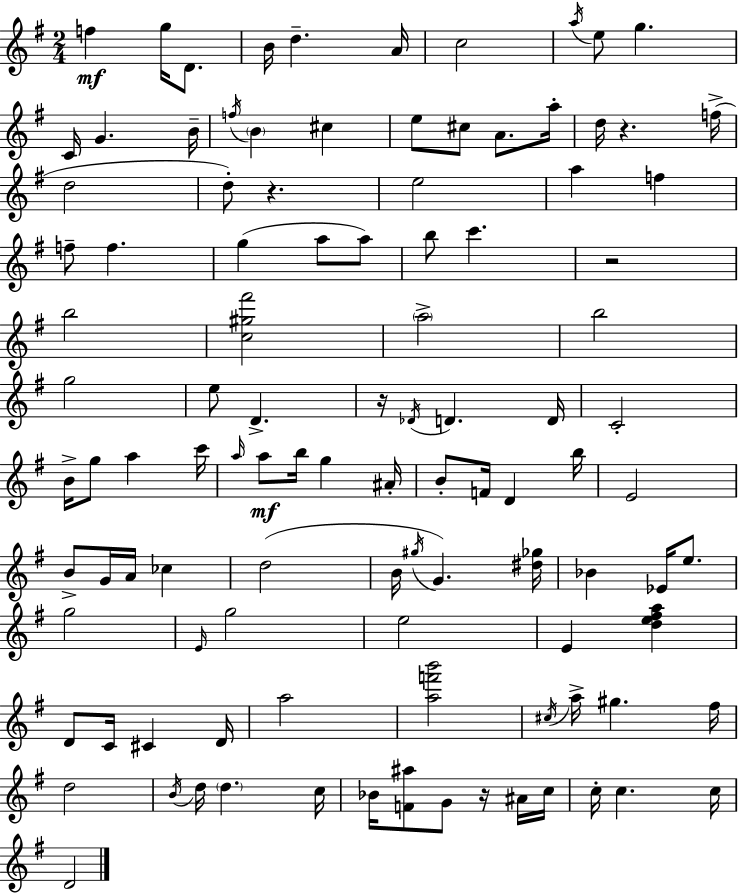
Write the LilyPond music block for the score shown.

{
  \clef treble
  \numericTimeSignature
  \time 2/4
  \key g \major
  f''4\mf g''16 d'8. | b'16 d''4.-- a'16 | c''2 | \acciaccatura { a''16 } e''8 g''4. | \break c'16 g'4. b'16-- | \acciaccatura { f''16 } \parenthesize b'4 cis''4 | e''8 cis''8 a'8. a''16-. | d''16 r4. f''16->( | \break d''2 | d''8-.) r4. | e''2 | a''4 f''4 | \break f''8-- f''4. | g''4( a''8 a''8) | b''8 c'''4. | r2 | \break b''2 | <c'' gis'' fis'''>2 | \parenthesize a''2-> | b''2 | \break g''2 | e''8 d'4.-> | r16 \acciaccatura { des'16 } d'4. d'16 | c'2-. | \break b'16-> g''8 a''4 c'''16 | \grace { a''16 }\mf a''8 b''16 g''4 ais'16-. | b'8-. f'16 d'4 b''16 | e'2 | \break b'8-> g'16 a'16 ces''4 | d''2( | b'16 \acciaccatura { gis''16 } g'4.) <dis'' ges''>16 | bes'4 ees'16 e''8. | \break g''2 | \grace { e'16 } g''2 | e''2 | e'4 <d'' e'' fis'' a''>4 | \break d'8 c'16 cis'4 d'16 | a''2 | <a'' f''' b'''>2 | \acciaccatura { cis''16 } a''16-> gis''4. fis''16 | \break d''2 | \acciaccatura { b'16 } d''16 \parenthesize d''4. c''16 | bes'16 <f' ais''>8 g'8 r16 ais'16 c''16 | c''16-. c''4. c''16 | \break d'2 | \bar "|."
}